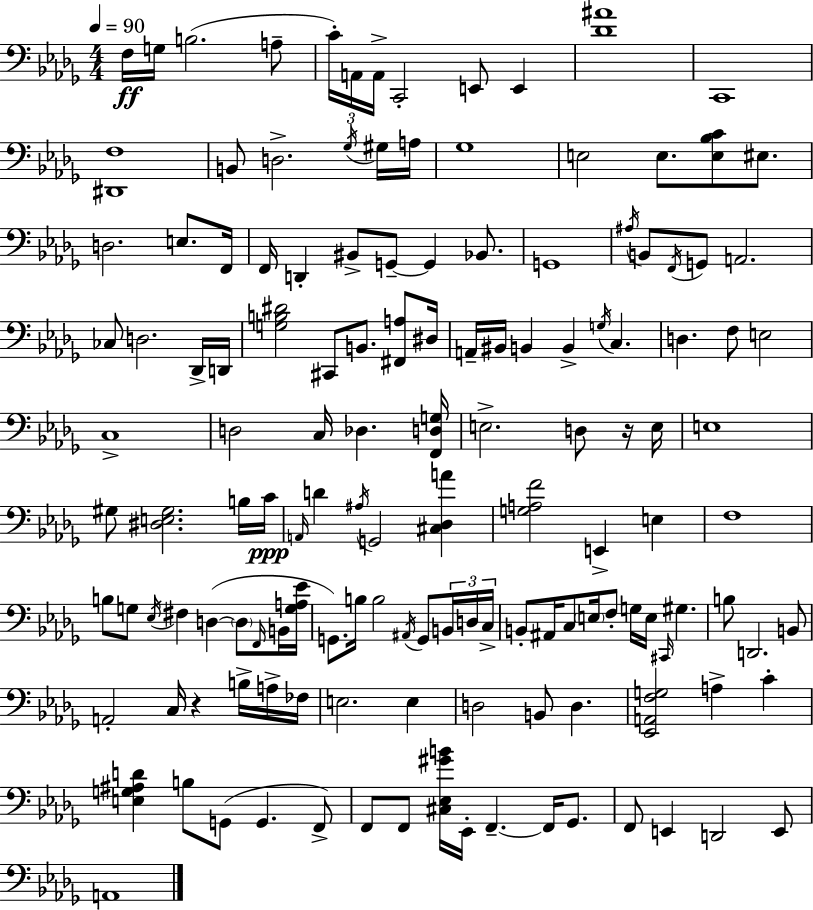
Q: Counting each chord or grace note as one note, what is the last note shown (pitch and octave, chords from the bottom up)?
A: A2